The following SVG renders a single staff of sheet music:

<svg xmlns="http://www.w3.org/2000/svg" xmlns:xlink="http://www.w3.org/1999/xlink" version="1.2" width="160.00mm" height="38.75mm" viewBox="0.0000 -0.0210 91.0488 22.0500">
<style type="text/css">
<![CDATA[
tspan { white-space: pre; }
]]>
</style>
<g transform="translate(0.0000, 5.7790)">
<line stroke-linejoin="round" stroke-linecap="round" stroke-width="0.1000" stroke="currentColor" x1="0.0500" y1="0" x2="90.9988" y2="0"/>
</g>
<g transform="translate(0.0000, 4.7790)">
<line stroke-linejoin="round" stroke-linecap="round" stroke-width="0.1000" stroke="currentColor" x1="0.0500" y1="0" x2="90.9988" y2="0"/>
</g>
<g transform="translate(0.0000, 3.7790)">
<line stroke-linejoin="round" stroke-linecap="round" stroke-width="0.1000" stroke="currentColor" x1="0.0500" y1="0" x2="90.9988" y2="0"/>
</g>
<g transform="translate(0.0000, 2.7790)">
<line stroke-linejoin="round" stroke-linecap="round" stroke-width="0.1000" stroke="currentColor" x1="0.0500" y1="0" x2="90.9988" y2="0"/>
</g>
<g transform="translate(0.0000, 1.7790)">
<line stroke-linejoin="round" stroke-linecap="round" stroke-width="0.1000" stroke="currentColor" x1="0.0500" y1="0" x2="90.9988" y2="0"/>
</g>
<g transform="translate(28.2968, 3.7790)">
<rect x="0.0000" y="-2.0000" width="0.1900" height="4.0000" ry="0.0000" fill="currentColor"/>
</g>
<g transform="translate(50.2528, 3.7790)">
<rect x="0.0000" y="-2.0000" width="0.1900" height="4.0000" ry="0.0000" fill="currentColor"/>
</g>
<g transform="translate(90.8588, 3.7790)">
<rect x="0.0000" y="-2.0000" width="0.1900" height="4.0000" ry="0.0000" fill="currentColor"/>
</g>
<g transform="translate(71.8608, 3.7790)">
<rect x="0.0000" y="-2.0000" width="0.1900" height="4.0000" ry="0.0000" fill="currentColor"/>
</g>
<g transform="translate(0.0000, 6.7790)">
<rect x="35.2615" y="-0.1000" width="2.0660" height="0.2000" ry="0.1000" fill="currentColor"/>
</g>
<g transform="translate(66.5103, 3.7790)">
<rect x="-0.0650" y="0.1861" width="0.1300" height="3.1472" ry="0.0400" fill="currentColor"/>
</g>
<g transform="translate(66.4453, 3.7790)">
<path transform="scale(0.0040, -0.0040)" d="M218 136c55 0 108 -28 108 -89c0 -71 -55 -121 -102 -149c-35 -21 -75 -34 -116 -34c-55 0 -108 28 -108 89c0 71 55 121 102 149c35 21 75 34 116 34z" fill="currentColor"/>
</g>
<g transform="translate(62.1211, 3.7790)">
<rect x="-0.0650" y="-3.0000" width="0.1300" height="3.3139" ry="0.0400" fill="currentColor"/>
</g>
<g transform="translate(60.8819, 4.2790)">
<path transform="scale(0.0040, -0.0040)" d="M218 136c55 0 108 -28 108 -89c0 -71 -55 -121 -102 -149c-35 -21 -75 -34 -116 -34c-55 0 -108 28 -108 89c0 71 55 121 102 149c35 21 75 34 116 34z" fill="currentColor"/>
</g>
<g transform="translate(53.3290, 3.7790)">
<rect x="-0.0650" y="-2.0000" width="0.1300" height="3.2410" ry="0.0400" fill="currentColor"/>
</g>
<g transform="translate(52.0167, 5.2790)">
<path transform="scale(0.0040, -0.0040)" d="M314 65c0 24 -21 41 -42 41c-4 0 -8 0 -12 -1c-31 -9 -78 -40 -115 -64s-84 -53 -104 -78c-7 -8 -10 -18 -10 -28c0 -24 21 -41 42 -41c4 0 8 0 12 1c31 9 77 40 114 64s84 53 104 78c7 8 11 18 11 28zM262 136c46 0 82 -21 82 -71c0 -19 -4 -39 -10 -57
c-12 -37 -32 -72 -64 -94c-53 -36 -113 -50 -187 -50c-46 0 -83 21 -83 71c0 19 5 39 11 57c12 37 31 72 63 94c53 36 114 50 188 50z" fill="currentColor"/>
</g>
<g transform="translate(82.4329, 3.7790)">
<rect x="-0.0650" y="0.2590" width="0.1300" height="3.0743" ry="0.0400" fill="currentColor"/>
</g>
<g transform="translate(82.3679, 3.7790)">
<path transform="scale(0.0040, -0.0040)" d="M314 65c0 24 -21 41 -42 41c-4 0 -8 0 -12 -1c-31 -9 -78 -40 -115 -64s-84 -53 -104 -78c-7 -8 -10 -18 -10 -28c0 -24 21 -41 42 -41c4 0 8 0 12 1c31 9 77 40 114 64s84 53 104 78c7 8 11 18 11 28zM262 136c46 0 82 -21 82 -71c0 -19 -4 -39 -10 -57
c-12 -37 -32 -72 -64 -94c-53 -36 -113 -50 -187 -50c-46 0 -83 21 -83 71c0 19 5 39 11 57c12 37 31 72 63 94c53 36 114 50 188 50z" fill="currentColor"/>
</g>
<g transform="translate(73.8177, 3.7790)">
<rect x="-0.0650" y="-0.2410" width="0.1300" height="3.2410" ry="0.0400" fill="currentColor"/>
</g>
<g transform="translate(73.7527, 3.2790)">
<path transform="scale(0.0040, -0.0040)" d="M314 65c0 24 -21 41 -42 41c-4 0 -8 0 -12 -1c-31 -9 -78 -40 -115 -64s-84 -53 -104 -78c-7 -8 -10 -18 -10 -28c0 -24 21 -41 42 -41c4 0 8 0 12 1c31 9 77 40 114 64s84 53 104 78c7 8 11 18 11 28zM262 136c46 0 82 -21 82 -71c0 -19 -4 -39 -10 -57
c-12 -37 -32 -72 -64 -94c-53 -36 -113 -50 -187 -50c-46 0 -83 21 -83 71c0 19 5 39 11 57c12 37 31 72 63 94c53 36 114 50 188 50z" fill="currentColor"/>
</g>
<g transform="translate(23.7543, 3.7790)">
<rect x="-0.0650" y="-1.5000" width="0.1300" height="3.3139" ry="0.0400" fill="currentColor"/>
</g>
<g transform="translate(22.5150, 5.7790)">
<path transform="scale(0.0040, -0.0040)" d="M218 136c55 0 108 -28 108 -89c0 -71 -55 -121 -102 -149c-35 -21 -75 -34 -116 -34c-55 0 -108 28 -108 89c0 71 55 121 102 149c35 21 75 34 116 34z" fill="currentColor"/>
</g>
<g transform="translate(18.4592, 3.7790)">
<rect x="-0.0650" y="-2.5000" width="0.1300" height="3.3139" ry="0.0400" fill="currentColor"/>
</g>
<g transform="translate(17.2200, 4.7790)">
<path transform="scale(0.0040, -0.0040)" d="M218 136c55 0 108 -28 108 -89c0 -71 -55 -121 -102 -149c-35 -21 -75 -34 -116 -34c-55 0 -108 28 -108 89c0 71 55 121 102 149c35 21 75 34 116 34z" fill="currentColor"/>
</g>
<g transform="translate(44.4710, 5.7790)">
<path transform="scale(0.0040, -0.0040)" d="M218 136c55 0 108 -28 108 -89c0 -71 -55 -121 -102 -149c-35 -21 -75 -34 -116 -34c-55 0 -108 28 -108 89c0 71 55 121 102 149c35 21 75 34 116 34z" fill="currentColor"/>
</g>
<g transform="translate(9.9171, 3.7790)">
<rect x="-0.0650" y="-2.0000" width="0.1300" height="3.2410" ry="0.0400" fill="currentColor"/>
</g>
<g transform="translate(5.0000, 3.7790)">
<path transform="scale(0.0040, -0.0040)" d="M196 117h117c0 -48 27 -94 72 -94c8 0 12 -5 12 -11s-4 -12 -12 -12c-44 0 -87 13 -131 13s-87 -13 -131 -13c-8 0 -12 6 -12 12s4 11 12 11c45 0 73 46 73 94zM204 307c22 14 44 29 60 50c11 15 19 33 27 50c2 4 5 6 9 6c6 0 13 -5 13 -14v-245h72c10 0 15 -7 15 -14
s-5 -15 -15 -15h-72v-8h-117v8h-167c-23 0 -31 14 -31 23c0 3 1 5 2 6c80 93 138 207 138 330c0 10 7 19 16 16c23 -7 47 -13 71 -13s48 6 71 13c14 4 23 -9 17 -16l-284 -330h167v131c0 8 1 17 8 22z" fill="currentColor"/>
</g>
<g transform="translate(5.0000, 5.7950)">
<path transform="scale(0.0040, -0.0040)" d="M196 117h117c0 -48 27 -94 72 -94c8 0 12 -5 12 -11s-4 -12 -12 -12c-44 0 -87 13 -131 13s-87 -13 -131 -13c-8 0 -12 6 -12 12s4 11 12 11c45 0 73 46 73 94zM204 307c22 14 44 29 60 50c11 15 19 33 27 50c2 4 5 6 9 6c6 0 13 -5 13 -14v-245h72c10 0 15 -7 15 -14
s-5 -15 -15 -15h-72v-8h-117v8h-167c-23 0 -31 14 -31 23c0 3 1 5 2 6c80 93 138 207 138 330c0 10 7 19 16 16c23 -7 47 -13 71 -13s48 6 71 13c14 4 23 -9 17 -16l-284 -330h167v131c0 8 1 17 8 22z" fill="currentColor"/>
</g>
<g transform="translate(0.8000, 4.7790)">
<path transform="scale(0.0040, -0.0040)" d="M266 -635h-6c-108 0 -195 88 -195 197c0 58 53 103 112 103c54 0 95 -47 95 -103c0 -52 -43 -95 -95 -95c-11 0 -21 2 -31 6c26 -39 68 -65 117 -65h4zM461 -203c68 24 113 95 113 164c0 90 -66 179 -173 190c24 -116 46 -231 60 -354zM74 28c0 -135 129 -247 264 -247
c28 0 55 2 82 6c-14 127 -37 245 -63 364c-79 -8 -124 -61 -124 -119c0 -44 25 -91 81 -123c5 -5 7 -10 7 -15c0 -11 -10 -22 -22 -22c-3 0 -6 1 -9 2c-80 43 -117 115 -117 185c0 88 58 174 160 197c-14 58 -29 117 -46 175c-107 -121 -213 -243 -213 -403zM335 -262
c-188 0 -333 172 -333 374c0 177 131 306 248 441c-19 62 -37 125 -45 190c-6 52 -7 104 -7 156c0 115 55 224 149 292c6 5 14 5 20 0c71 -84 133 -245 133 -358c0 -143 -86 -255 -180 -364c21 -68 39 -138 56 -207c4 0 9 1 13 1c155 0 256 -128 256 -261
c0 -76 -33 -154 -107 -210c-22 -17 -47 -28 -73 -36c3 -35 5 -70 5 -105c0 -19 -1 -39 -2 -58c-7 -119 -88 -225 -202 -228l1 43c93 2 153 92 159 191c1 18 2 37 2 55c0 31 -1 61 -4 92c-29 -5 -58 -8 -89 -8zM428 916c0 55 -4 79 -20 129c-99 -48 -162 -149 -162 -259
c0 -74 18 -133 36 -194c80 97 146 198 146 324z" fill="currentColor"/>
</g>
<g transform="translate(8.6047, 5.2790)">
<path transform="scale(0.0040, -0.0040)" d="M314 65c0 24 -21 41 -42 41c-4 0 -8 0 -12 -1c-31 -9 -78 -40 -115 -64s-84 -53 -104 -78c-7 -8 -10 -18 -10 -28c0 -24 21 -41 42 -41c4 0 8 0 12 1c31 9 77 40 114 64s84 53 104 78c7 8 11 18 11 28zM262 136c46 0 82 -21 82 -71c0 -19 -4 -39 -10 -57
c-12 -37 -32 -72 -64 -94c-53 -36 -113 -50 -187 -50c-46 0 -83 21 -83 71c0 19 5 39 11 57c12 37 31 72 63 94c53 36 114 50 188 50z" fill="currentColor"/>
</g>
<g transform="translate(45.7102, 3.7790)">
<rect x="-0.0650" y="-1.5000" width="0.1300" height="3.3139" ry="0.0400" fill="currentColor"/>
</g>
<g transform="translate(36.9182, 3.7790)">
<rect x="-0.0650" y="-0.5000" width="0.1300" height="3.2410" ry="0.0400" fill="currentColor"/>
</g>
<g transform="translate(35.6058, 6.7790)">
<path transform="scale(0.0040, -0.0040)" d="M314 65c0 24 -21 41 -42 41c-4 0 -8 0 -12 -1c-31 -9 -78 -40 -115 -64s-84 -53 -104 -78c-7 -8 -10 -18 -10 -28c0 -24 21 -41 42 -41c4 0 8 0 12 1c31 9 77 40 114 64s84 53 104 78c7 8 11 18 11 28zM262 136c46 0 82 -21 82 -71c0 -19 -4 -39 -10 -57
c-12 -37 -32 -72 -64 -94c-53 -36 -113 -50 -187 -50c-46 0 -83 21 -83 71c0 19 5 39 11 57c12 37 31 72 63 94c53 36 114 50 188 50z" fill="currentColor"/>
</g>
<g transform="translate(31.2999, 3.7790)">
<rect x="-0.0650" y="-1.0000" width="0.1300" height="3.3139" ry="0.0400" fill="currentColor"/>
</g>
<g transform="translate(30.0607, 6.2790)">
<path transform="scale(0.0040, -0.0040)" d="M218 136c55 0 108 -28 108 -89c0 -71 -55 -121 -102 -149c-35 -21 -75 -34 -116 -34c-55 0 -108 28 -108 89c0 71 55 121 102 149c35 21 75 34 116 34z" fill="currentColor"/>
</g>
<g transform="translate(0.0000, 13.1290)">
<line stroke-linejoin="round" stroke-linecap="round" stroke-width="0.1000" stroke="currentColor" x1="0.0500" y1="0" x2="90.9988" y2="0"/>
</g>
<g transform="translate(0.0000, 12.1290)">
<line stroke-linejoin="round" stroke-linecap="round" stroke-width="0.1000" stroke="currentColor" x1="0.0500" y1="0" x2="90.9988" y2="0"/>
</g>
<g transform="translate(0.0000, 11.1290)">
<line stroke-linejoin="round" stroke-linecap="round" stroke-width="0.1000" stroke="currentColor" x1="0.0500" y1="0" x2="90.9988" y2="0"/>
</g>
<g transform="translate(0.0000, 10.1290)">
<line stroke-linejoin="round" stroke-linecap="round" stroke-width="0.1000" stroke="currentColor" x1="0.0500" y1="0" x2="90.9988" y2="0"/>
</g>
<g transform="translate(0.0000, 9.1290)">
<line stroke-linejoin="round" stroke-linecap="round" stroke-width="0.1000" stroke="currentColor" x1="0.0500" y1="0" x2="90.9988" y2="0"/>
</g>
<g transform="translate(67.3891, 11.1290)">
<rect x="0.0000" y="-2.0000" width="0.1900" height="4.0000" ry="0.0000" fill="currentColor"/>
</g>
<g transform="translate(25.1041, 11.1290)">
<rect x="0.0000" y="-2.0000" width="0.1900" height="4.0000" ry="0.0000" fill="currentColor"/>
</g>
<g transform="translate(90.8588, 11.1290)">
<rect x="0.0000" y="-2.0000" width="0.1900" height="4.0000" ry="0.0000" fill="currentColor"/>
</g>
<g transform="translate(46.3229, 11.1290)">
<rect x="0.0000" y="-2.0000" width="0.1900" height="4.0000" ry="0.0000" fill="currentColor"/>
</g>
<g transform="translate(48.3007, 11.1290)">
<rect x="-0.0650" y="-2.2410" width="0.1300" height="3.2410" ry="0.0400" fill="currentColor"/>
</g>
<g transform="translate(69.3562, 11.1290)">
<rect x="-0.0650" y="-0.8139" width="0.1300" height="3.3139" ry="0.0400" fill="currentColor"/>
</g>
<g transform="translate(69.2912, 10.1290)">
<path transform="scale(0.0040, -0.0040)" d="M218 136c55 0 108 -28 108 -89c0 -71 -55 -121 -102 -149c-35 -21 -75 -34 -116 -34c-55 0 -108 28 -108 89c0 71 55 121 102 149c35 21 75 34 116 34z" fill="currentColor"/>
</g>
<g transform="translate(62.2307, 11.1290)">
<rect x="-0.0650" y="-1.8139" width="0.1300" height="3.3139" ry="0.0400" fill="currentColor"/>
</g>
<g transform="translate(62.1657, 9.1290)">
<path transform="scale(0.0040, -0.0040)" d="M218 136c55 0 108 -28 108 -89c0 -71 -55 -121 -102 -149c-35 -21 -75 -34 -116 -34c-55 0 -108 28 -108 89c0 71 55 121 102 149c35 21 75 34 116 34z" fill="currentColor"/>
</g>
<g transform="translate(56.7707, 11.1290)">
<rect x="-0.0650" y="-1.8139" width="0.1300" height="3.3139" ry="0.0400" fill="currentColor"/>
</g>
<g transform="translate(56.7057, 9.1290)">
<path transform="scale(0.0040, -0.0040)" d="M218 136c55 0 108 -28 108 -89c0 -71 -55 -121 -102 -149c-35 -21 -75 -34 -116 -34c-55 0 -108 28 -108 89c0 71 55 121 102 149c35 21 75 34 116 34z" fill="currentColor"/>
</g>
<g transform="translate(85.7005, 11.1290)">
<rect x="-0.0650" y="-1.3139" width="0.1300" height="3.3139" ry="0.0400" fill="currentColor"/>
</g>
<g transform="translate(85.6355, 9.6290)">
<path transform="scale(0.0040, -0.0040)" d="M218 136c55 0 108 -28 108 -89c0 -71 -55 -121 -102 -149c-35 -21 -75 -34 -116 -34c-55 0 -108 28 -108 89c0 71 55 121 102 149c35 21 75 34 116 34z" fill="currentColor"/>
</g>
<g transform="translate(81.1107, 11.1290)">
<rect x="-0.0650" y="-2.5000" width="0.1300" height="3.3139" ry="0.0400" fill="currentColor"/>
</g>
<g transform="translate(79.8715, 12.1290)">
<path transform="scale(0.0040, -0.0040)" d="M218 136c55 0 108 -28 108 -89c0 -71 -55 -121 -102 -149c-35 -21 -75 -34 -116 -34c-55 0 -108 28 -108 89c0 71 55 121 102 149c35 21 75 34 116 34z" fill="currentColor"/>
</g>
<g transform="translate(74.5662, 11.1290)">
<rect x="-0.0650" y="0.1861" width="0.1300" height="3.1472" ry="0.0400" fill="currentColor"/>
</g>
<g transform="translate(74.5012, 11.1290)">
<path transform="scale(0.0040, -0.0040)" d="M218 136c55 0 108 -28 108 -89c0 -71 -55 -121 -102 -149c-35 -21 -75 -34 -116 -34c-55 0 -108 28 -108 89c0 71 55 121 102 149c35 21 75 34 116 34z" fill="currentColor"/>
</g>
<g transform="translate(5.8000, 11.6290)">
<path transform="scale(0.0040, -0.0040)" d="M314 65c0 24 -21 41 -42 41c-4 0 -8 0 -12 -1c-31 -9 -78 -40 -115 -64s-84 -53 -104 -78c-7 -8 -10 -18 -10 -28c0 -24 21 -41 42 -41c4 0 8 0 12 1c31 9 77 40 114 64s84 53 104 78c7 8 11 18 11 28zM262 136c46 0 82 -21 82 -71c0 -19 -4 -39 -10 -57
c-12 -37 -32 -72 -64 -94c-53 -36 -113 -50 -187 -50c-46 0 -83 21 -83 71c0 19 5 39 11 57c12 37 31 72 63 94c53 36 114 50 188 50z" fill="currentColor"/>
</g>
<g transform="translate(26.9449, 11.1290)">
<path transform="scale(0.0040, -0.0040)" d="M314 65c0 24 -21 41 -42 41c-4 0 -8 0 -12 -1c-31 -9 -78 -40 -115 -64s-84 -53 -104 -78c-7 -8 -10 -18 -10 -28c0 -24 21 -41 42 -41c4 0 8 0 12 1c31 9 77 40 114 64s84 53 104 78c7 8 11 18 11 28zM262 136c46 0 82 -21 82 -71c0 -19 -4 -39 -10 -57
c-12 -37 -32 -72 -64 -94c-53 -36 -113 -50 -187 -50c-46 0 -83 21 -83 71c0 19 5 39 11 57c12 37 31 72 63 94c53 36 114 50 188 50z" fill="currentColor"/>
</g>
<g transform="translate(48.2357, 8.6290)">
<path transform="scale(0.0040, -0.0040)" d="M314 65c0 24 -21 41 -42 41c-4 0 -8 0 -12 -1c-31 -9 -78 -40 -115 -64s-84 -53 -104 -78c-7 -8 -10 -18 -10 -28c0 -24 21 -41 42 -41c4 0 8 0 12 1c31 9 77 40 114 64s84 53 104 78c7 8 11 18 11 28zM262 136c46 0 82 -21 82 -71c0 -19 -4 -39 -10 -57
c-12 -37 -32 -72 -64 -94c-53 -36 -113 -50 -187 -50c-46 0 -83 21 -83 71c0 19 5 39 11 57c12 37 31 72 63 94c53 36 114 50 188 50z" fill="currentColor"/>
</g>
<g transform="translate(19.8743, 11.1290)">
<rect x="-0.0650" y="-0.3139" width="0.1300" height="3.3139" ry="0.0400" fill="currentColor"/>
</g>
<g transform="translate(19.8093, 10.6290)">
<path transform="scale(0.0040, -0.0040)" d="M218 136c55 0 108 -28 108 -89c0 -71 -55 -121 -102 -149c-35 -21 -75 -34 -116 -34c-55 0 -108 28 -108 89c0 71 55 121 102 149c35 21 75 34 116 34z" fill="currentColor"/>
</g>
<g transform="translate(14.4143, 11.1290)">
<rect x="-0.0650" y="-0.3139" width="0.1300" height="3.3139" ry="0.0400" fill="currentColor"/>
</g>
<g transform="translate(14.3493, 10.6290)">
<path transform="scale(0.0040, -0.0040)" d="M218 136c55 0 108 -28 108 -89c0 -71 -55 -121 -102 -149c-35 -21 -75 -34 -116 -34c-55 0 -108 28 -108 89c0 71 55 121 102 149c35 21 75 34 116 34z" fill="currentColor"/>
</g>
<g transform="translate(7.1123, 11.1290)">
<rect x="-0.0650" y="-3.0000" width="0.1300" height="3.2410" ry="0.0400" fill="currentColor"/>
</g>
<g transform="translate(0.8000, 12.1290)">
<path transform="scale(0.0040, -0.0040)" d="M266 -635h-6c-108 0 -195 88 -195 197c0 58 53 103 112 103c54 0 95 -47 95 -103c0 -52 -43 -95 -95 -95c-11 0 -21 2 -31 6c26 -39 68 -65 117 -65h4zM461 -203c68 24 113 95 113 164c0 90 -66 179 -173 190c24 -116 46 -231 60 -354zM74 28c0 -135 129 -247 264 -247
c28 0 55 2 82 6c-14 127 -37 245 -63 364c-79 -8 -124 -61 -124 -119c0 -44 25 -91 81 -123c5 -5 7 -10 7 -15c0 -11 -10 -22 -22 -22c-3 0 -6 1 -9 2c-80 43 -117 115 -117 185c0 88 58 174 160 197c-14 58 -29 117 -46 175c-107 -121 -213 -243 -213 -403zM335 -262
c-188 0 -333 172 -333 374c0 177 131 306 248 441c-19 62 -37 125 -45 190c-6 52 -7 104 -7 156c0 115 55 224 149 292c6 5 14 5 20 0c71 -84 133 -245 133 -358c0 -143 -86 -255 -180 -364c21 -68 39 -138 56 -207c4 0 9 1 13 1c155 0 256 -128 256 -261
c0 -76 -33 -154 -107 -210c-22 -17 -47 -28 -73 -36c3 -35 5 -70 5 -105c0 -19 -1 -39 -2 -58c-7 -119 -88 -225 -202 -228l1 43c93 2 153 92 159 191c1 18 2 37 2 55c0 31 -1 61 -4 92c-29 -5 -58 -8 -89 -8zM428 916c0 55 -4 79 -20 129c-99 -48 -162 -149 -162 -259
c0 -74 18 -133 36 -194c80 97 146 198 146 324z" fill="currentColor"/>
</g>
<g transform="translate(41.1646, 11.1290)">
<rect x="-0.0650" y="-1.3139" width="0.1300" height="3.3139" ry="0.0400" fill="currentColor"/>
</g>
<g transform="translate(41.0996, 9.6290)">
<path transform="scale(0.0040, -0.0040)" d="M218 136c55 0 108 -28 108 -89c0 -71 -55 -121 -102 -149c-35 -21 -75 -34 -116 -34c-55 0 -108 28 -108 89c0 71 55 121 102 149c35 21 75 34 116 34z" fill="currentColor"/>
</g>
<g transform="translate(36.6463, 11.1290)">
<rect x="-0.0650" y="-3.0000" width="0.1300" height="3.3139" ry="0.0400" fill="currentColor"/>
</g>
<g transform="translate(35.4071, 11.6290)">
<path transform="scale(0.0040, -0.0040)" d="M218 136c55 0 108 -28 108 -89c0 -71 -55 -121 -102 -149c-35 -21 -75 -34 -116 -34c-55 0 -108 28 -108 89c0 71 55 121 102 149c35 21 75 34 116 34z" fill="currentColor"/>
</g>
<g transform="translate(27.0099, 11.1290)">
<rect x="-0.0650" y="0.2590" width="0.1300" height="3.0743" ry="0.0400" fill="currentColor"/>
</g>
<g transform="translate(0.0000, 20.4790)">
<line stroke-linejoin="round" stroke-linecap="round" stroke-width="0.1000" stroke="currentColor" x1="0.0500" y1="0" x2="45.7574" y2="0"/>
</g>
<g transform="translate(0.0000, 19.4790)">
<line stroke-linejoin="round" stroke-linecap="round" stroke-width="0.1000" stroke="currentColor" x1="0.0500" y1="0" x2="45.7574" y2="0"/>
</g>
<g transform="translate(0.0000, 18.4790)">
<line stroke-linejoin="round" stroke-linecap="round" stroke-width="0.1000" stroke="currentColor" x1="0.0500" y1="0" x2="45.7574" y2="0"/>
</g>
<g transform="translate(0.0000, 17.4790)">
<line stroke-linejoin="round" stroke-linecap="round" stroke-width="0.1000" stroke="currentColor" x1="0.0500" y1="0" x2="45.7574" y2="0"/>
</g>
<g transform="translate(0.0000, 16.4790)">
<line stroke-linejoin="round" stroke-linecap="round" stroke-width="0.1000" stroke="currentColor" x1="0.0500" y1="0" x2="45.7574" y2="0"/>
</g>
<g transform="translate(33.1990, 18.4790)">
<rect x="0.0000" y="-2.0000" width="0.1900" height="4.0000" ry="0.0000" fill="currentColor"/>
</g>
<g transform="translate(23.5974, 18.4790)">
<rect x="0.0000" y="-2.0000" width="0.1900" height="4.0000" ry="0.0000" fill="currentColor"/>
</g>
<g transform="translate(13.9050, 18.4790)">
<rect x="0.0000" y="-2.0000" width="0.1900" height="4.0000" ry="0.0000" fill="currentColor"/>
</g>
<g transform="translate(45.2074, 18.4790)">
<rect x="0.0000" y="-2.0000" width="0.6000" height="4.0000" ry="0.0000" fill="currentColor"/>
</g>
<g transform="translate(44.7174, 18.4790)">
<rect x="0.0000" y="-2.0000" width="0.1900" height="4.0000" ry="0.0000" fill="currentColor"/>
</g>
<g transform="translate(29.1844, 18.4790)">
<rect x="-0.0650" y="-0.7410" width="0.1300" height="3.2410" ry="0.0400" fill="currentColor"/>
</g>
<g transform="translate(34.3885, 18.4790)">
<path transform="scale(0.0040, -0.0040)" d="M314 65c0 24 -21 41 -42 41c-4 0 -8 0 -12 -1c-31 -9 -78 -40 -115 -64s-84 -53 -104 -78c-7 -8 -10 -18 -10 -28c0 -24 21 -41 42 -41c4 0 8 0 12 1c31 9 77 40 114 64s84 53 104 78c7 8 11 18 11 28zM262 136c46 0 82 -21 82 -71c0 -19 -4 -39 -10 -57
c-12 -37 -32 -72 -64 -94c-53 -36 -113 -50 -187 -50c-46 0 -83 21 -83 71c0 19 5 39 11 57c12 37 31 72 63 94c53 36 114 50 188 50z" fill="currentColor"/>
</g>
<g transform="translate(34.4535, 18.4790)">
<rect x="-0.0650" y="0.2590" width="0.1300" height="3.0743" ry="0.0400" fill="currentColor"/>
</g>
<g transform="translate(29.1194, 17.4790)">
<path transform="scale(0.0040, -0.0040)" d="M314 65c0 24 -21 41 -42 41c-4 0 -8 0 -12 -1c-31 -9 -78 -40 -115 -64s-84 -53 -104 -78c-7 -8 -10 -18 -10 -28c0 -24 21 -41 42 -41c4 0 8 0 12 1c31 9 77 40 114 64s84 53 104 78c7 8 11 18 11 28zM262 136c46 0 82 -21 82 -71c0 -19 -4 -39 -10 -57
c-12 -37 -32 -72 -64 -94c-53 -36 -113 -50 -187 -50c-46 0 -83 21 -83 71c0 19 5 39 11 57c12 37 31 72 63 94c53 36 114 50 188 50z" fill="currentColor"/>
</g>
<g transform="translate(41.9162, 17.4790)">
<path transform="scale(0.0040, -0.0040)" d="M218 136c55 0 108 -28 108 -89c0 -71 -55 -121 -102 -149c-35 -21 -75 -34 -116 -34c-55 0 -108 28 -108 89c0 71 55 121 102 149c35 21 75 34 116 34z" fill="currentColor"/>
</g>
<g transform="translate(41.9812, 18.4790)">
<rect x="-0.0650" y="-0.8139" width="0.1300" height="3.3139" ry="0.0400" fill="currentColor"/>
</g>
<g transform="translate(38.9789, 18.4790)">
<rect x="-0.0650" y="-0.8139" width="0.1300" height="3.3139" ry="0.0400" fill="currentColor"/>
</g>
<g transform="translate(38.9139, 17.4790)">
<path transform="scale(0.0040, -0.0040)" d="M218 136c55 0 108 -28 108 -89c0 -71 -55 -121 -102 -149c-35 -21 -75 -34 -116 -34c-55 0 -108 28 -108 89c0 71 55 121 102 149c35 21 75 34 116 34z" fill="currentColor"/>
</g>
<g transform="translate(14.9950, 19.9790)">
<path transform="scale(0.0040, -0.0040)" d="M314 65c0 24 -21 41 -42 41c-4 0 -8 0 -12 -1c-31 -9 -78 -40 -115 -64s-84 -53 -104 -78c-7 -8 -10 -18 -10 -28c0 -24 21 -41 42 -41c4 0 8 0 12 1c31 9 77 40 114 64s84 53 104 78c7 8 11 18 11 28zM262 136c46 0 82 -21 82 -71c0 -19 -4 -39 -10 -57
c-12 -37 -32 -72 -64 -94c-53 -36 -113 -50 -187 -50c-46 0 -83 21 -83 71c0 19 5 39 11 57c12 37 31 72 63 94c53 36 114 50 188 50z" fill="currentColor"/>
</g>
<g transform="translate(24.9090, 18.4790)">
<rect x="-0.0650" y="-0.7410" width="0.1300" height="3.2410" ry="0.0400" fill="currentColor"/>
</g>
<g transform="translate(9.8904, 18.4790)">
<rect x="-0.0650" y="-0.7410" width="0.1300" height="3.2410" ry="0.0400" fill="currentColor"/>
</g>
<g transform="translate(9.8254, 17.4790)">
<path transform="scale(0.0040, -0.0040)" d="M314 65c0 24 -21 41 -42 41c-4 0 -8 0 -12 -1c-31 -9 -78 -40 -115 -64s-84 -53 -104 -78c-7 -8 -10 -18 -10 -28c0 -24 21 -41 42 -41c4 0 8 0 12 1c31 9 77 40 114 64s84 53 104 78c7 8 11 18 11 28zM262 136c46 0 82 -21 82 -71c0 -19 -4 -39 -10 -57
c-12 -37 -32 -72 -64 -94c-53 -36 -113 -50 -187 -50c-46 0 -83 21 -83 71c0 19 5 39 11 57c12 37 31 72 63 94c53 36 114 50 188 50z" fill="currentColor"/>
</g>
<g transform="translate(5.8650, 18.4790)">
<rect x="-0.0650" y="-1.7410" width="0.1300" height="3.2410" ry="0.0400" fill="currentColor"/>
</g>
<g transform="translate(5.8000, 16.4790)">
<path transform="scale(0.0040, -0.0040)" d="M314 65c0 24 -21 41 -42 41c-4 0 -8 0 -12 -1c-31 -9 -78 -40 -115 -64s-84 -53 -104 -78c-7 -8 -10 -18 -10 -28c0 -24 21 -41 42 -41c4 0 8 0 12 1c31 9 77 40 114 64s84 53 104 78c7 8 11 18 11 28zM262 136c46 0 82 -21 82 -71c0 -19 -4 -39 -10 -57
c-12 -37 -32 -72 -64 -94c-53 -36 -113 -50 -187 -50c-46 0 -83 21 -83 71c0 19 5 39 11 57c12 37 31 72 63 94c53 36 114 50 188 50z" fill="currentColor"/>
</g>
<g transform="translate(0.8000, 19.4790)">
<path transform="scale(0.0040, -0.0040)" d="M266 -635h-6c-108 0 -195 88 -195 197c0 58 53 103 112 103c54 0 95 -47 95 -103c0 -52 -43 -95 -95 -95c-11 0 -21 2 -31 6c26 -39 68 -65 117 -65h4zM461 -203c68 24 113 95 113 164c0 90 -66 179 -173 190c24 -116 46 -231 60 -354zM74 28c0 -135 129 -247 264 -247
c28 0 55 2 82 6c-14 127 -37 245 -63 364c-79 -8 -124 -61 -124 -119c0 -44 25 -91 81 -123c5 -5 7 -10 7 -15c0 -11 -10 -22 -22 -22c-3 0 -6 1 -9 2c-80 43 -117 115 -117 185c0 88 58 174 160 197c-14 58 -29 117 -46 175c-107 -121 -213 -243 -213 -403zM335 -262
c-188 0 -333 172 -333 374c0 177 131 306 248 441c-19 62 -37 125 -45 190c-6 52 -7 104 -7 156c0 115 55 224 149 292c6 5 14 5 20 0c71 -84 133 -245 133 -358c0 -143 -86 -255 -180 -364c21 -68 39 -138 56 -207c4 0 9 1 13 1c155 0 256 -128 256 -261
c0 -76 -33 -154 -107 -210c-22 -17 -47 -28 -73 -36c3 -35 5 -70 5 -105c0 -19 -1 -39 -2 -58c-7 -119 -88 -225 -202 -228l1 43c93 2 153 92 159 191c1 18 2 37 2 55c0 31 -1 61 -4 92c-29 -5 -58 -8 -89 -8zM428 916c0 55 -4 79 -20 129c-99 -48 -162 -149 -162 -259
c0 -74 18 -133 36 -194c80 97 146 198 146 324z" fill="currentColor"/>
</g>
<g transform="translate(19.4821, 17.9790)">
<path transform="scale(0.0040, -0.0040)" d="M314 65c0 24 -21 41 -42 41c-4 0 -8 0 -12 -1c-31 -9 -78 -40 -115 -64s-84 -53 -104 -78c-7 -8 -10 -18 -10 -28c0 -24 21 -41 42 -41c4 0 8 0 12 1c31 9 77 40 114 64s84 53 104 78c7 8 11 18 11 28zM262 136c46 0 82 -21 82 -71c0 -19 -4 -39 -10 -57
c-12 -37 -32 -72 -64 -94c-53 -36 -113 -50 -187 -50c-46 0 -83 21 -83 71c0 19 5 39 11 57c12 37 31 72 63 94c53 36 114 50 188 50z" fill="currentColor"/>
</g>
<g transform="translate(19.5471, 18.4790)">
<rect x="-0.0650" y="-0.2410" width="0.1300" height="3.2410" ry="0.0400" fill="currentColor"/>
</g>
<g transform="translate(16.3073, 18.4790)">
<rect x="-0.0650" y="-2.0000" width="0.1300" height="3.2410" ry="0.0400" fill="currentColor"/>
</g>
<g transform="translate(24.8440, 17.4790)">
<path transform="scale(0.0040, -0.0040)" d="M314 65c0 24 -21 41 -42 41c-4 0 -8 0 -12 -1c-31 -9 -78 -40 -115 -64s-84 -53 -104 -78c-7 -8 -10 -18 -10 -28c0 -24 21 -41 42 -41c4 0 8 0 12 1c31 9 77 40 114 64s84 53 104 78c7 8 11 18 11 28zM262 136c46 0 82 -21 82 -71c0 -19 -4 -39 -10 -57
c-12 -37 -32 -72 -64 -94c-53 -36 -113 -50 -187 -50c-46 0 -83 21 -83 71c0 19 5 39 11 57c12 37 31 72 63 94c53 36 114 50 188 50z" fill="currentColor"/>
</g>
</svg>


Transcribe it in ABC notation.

X:1
T:
M:4/4
L:1/8
K:C
F4 G2 E2 | D2 C4 E2 | F4 A2 B2 | c4 B4 |
A4 c2 c2 | B4 A2 e2 | g4 f2 f2 | d2 B2 G2 e2 |
f4 d4 | F4 c4 | d4 d4 | B4 d2 d2 |]